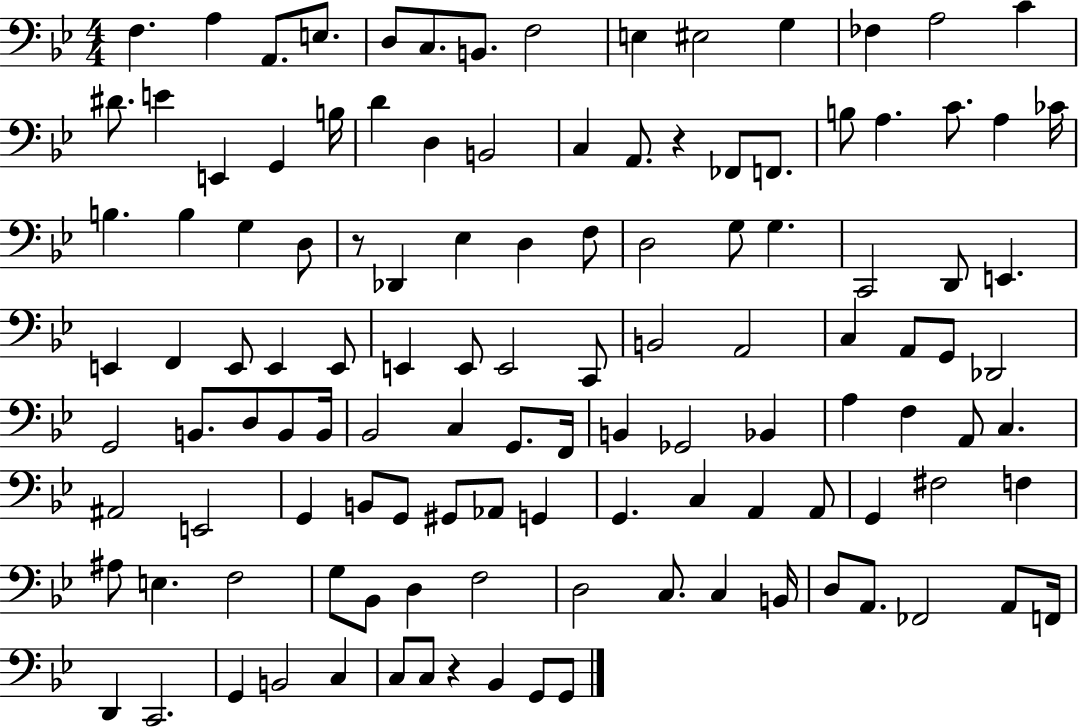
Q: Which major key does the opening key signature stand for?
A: Bb major